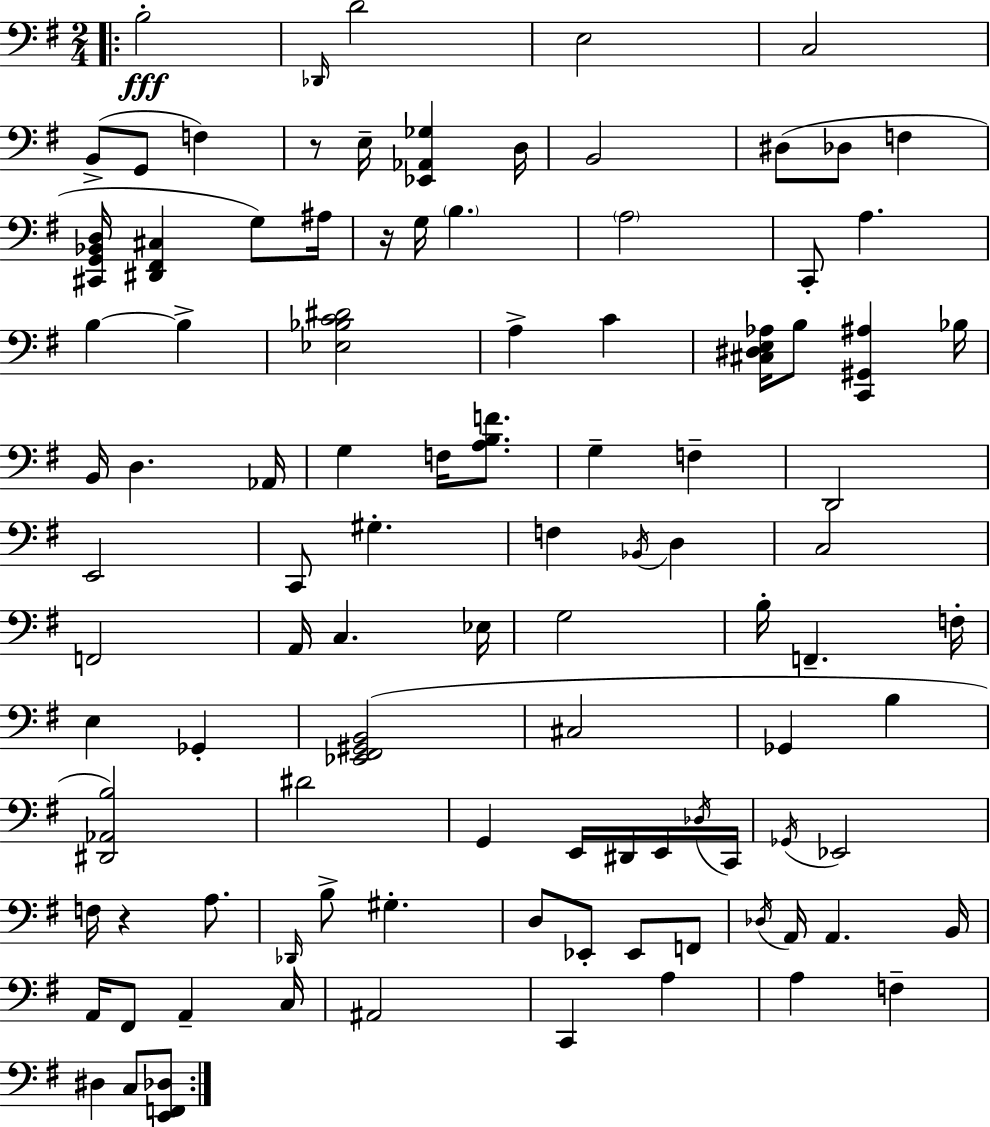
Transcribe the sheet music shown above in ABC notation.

X:1
T:
M:2/4
L:1/8
K:Em clef=bass
|: !fff!.B,4 | {_D,,/2} =D4 | E,4 | C,4 |
(!accent!B,, G,, =F,2) | z !tenuto!E,/2 [_E,,_A,,_G,]2 D,/2 | B,,4 | (^D, _D, =F,2 |
[^C,,G,,_B,,D,]/2 [^D,,F,,^C,]2 G,) ^A,/2 | z/2 G,/2 B,3 | A,4 | .C,, A,3 |
B,2- !accent!B,2 | [_E,_B,C^D]4 | !accent!A,2 C2 | [^C,^D,E,_A,]/2 B, [=C,,^G,,^A,]2 _B,/2 |
B,,/2 D,3 _A,,/2 | G,2 =F,/2 [A,B,=F]3/2 | !tenuto!G,2 !tenuto!=F,2 | D,,4 |
E,,4 | C,, .^G,3 | =F,2 {/_B,,/2} D,2 | C,4 |
=F,,4 | A,,/2 C,3 _E,/2 | G,4 | .B,/2 !tenuto!=F,,3 .=F,/2 |
E,2 ._G,,2 | ([_E,,F,,^G,,B,,]4 | ^C,4 | _G,,2 B,2 |
[^D,,_A,,B,]4) | ^D4 | G,,2 E,,/2 ^D,,/2 E,,/2 {/_D,/2} C,,/2 | {/_G,,/2} _E,,4 |
=F,/2 z2 A,3/2 | {_D,,/2} !accent!B, .^G,3 | D, ._E,, _E,, =F,, | {/_D,/2} A,,/2 A,,3 B,,/2 |
A,,/2 F,, !tenuto!A,,2 C,/2 | ^A,,4 | C,,2 A,2 | A,2 !tenuto!=F,2 |
^D,2 C, [E,,=F,,_D,] :|